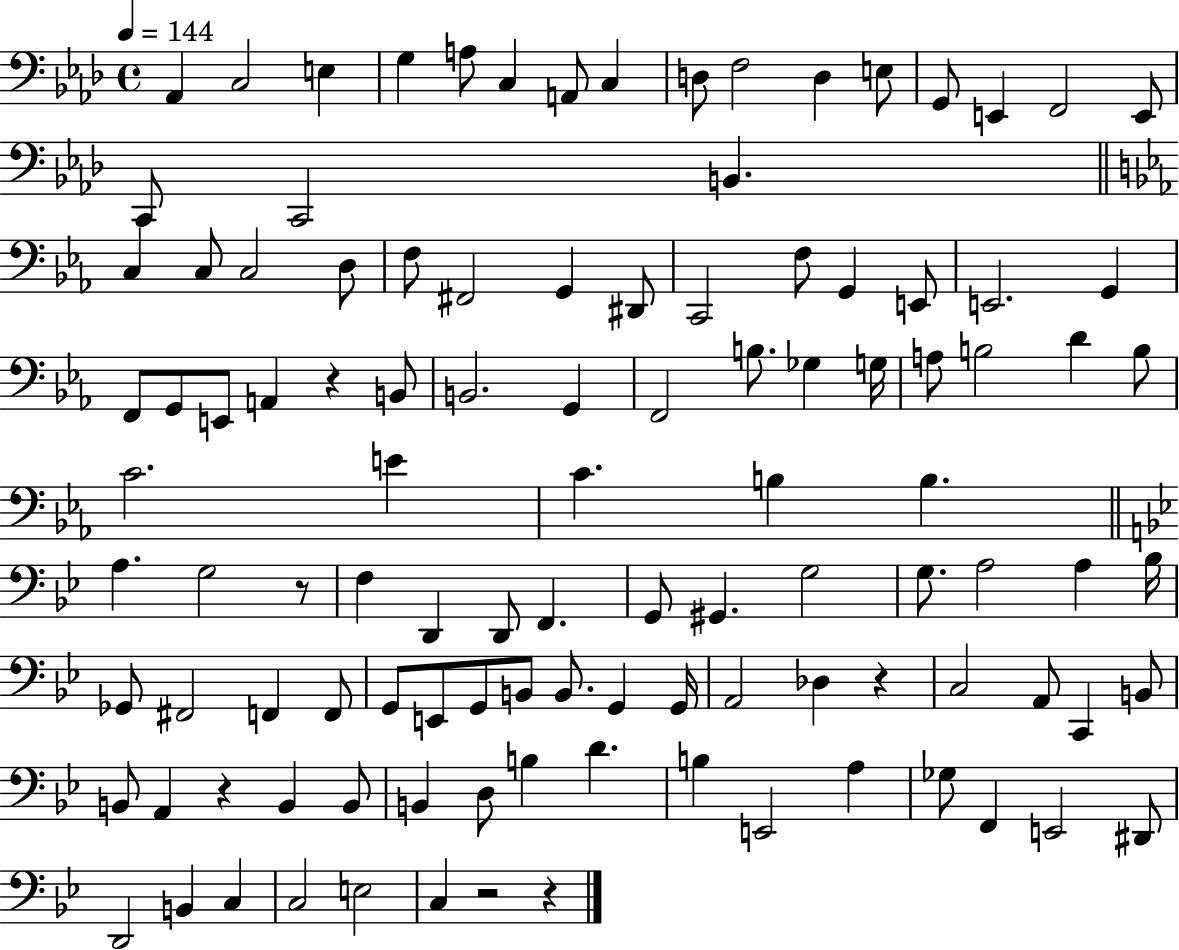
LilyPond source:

{
  \clef bass
  \time 4/4
  \defaultTimeSignature
  \key aes \major
  \tempo 4 = 144
  aes,4 c2 e4 | g4 a8 c4 a,8 c4 | d8 f2 d4 e8 | g,8 e,4 f,2 e,8 | \break c,8 c,2 b,4. | \bar "||" \break \key ees \major c4 c8 c2 d8 | f8 fis,2 g,4 dis,8 | c,2 f8 g,4 e,8 | e,2. g,4 | \break f,8 g,8 e,8 a,4 r4 b,8 | b,2. g,4 | f,2 b8. ges4 g16 | a8 b2 d'4 b8 | \break c'2. e'4 | c'4. b4 b4. | \bar "||" \break \key bes \major a4. g2 r8 | f4 d,4 d,8 f,4. | g,8 gis,4. g2 | g8. a2 a4 bes16 | \break ges,8 fis,2 f,4 f,8 | g,8 e,8 g,8 b,8 b,8. g,4 g,16 | a,2 des4 r4 | c2 a,8 c,4 b,8 | \break b,8 a,4 r4 b,4 b,8 | b,4 d8 b4 d'4. | b4 e,2 a4 | ges8 f,4 e,2 dis,8 | \break d,2 b,4 c4 | c2 e2 | c4 r2 r4 | \bar "|."
}